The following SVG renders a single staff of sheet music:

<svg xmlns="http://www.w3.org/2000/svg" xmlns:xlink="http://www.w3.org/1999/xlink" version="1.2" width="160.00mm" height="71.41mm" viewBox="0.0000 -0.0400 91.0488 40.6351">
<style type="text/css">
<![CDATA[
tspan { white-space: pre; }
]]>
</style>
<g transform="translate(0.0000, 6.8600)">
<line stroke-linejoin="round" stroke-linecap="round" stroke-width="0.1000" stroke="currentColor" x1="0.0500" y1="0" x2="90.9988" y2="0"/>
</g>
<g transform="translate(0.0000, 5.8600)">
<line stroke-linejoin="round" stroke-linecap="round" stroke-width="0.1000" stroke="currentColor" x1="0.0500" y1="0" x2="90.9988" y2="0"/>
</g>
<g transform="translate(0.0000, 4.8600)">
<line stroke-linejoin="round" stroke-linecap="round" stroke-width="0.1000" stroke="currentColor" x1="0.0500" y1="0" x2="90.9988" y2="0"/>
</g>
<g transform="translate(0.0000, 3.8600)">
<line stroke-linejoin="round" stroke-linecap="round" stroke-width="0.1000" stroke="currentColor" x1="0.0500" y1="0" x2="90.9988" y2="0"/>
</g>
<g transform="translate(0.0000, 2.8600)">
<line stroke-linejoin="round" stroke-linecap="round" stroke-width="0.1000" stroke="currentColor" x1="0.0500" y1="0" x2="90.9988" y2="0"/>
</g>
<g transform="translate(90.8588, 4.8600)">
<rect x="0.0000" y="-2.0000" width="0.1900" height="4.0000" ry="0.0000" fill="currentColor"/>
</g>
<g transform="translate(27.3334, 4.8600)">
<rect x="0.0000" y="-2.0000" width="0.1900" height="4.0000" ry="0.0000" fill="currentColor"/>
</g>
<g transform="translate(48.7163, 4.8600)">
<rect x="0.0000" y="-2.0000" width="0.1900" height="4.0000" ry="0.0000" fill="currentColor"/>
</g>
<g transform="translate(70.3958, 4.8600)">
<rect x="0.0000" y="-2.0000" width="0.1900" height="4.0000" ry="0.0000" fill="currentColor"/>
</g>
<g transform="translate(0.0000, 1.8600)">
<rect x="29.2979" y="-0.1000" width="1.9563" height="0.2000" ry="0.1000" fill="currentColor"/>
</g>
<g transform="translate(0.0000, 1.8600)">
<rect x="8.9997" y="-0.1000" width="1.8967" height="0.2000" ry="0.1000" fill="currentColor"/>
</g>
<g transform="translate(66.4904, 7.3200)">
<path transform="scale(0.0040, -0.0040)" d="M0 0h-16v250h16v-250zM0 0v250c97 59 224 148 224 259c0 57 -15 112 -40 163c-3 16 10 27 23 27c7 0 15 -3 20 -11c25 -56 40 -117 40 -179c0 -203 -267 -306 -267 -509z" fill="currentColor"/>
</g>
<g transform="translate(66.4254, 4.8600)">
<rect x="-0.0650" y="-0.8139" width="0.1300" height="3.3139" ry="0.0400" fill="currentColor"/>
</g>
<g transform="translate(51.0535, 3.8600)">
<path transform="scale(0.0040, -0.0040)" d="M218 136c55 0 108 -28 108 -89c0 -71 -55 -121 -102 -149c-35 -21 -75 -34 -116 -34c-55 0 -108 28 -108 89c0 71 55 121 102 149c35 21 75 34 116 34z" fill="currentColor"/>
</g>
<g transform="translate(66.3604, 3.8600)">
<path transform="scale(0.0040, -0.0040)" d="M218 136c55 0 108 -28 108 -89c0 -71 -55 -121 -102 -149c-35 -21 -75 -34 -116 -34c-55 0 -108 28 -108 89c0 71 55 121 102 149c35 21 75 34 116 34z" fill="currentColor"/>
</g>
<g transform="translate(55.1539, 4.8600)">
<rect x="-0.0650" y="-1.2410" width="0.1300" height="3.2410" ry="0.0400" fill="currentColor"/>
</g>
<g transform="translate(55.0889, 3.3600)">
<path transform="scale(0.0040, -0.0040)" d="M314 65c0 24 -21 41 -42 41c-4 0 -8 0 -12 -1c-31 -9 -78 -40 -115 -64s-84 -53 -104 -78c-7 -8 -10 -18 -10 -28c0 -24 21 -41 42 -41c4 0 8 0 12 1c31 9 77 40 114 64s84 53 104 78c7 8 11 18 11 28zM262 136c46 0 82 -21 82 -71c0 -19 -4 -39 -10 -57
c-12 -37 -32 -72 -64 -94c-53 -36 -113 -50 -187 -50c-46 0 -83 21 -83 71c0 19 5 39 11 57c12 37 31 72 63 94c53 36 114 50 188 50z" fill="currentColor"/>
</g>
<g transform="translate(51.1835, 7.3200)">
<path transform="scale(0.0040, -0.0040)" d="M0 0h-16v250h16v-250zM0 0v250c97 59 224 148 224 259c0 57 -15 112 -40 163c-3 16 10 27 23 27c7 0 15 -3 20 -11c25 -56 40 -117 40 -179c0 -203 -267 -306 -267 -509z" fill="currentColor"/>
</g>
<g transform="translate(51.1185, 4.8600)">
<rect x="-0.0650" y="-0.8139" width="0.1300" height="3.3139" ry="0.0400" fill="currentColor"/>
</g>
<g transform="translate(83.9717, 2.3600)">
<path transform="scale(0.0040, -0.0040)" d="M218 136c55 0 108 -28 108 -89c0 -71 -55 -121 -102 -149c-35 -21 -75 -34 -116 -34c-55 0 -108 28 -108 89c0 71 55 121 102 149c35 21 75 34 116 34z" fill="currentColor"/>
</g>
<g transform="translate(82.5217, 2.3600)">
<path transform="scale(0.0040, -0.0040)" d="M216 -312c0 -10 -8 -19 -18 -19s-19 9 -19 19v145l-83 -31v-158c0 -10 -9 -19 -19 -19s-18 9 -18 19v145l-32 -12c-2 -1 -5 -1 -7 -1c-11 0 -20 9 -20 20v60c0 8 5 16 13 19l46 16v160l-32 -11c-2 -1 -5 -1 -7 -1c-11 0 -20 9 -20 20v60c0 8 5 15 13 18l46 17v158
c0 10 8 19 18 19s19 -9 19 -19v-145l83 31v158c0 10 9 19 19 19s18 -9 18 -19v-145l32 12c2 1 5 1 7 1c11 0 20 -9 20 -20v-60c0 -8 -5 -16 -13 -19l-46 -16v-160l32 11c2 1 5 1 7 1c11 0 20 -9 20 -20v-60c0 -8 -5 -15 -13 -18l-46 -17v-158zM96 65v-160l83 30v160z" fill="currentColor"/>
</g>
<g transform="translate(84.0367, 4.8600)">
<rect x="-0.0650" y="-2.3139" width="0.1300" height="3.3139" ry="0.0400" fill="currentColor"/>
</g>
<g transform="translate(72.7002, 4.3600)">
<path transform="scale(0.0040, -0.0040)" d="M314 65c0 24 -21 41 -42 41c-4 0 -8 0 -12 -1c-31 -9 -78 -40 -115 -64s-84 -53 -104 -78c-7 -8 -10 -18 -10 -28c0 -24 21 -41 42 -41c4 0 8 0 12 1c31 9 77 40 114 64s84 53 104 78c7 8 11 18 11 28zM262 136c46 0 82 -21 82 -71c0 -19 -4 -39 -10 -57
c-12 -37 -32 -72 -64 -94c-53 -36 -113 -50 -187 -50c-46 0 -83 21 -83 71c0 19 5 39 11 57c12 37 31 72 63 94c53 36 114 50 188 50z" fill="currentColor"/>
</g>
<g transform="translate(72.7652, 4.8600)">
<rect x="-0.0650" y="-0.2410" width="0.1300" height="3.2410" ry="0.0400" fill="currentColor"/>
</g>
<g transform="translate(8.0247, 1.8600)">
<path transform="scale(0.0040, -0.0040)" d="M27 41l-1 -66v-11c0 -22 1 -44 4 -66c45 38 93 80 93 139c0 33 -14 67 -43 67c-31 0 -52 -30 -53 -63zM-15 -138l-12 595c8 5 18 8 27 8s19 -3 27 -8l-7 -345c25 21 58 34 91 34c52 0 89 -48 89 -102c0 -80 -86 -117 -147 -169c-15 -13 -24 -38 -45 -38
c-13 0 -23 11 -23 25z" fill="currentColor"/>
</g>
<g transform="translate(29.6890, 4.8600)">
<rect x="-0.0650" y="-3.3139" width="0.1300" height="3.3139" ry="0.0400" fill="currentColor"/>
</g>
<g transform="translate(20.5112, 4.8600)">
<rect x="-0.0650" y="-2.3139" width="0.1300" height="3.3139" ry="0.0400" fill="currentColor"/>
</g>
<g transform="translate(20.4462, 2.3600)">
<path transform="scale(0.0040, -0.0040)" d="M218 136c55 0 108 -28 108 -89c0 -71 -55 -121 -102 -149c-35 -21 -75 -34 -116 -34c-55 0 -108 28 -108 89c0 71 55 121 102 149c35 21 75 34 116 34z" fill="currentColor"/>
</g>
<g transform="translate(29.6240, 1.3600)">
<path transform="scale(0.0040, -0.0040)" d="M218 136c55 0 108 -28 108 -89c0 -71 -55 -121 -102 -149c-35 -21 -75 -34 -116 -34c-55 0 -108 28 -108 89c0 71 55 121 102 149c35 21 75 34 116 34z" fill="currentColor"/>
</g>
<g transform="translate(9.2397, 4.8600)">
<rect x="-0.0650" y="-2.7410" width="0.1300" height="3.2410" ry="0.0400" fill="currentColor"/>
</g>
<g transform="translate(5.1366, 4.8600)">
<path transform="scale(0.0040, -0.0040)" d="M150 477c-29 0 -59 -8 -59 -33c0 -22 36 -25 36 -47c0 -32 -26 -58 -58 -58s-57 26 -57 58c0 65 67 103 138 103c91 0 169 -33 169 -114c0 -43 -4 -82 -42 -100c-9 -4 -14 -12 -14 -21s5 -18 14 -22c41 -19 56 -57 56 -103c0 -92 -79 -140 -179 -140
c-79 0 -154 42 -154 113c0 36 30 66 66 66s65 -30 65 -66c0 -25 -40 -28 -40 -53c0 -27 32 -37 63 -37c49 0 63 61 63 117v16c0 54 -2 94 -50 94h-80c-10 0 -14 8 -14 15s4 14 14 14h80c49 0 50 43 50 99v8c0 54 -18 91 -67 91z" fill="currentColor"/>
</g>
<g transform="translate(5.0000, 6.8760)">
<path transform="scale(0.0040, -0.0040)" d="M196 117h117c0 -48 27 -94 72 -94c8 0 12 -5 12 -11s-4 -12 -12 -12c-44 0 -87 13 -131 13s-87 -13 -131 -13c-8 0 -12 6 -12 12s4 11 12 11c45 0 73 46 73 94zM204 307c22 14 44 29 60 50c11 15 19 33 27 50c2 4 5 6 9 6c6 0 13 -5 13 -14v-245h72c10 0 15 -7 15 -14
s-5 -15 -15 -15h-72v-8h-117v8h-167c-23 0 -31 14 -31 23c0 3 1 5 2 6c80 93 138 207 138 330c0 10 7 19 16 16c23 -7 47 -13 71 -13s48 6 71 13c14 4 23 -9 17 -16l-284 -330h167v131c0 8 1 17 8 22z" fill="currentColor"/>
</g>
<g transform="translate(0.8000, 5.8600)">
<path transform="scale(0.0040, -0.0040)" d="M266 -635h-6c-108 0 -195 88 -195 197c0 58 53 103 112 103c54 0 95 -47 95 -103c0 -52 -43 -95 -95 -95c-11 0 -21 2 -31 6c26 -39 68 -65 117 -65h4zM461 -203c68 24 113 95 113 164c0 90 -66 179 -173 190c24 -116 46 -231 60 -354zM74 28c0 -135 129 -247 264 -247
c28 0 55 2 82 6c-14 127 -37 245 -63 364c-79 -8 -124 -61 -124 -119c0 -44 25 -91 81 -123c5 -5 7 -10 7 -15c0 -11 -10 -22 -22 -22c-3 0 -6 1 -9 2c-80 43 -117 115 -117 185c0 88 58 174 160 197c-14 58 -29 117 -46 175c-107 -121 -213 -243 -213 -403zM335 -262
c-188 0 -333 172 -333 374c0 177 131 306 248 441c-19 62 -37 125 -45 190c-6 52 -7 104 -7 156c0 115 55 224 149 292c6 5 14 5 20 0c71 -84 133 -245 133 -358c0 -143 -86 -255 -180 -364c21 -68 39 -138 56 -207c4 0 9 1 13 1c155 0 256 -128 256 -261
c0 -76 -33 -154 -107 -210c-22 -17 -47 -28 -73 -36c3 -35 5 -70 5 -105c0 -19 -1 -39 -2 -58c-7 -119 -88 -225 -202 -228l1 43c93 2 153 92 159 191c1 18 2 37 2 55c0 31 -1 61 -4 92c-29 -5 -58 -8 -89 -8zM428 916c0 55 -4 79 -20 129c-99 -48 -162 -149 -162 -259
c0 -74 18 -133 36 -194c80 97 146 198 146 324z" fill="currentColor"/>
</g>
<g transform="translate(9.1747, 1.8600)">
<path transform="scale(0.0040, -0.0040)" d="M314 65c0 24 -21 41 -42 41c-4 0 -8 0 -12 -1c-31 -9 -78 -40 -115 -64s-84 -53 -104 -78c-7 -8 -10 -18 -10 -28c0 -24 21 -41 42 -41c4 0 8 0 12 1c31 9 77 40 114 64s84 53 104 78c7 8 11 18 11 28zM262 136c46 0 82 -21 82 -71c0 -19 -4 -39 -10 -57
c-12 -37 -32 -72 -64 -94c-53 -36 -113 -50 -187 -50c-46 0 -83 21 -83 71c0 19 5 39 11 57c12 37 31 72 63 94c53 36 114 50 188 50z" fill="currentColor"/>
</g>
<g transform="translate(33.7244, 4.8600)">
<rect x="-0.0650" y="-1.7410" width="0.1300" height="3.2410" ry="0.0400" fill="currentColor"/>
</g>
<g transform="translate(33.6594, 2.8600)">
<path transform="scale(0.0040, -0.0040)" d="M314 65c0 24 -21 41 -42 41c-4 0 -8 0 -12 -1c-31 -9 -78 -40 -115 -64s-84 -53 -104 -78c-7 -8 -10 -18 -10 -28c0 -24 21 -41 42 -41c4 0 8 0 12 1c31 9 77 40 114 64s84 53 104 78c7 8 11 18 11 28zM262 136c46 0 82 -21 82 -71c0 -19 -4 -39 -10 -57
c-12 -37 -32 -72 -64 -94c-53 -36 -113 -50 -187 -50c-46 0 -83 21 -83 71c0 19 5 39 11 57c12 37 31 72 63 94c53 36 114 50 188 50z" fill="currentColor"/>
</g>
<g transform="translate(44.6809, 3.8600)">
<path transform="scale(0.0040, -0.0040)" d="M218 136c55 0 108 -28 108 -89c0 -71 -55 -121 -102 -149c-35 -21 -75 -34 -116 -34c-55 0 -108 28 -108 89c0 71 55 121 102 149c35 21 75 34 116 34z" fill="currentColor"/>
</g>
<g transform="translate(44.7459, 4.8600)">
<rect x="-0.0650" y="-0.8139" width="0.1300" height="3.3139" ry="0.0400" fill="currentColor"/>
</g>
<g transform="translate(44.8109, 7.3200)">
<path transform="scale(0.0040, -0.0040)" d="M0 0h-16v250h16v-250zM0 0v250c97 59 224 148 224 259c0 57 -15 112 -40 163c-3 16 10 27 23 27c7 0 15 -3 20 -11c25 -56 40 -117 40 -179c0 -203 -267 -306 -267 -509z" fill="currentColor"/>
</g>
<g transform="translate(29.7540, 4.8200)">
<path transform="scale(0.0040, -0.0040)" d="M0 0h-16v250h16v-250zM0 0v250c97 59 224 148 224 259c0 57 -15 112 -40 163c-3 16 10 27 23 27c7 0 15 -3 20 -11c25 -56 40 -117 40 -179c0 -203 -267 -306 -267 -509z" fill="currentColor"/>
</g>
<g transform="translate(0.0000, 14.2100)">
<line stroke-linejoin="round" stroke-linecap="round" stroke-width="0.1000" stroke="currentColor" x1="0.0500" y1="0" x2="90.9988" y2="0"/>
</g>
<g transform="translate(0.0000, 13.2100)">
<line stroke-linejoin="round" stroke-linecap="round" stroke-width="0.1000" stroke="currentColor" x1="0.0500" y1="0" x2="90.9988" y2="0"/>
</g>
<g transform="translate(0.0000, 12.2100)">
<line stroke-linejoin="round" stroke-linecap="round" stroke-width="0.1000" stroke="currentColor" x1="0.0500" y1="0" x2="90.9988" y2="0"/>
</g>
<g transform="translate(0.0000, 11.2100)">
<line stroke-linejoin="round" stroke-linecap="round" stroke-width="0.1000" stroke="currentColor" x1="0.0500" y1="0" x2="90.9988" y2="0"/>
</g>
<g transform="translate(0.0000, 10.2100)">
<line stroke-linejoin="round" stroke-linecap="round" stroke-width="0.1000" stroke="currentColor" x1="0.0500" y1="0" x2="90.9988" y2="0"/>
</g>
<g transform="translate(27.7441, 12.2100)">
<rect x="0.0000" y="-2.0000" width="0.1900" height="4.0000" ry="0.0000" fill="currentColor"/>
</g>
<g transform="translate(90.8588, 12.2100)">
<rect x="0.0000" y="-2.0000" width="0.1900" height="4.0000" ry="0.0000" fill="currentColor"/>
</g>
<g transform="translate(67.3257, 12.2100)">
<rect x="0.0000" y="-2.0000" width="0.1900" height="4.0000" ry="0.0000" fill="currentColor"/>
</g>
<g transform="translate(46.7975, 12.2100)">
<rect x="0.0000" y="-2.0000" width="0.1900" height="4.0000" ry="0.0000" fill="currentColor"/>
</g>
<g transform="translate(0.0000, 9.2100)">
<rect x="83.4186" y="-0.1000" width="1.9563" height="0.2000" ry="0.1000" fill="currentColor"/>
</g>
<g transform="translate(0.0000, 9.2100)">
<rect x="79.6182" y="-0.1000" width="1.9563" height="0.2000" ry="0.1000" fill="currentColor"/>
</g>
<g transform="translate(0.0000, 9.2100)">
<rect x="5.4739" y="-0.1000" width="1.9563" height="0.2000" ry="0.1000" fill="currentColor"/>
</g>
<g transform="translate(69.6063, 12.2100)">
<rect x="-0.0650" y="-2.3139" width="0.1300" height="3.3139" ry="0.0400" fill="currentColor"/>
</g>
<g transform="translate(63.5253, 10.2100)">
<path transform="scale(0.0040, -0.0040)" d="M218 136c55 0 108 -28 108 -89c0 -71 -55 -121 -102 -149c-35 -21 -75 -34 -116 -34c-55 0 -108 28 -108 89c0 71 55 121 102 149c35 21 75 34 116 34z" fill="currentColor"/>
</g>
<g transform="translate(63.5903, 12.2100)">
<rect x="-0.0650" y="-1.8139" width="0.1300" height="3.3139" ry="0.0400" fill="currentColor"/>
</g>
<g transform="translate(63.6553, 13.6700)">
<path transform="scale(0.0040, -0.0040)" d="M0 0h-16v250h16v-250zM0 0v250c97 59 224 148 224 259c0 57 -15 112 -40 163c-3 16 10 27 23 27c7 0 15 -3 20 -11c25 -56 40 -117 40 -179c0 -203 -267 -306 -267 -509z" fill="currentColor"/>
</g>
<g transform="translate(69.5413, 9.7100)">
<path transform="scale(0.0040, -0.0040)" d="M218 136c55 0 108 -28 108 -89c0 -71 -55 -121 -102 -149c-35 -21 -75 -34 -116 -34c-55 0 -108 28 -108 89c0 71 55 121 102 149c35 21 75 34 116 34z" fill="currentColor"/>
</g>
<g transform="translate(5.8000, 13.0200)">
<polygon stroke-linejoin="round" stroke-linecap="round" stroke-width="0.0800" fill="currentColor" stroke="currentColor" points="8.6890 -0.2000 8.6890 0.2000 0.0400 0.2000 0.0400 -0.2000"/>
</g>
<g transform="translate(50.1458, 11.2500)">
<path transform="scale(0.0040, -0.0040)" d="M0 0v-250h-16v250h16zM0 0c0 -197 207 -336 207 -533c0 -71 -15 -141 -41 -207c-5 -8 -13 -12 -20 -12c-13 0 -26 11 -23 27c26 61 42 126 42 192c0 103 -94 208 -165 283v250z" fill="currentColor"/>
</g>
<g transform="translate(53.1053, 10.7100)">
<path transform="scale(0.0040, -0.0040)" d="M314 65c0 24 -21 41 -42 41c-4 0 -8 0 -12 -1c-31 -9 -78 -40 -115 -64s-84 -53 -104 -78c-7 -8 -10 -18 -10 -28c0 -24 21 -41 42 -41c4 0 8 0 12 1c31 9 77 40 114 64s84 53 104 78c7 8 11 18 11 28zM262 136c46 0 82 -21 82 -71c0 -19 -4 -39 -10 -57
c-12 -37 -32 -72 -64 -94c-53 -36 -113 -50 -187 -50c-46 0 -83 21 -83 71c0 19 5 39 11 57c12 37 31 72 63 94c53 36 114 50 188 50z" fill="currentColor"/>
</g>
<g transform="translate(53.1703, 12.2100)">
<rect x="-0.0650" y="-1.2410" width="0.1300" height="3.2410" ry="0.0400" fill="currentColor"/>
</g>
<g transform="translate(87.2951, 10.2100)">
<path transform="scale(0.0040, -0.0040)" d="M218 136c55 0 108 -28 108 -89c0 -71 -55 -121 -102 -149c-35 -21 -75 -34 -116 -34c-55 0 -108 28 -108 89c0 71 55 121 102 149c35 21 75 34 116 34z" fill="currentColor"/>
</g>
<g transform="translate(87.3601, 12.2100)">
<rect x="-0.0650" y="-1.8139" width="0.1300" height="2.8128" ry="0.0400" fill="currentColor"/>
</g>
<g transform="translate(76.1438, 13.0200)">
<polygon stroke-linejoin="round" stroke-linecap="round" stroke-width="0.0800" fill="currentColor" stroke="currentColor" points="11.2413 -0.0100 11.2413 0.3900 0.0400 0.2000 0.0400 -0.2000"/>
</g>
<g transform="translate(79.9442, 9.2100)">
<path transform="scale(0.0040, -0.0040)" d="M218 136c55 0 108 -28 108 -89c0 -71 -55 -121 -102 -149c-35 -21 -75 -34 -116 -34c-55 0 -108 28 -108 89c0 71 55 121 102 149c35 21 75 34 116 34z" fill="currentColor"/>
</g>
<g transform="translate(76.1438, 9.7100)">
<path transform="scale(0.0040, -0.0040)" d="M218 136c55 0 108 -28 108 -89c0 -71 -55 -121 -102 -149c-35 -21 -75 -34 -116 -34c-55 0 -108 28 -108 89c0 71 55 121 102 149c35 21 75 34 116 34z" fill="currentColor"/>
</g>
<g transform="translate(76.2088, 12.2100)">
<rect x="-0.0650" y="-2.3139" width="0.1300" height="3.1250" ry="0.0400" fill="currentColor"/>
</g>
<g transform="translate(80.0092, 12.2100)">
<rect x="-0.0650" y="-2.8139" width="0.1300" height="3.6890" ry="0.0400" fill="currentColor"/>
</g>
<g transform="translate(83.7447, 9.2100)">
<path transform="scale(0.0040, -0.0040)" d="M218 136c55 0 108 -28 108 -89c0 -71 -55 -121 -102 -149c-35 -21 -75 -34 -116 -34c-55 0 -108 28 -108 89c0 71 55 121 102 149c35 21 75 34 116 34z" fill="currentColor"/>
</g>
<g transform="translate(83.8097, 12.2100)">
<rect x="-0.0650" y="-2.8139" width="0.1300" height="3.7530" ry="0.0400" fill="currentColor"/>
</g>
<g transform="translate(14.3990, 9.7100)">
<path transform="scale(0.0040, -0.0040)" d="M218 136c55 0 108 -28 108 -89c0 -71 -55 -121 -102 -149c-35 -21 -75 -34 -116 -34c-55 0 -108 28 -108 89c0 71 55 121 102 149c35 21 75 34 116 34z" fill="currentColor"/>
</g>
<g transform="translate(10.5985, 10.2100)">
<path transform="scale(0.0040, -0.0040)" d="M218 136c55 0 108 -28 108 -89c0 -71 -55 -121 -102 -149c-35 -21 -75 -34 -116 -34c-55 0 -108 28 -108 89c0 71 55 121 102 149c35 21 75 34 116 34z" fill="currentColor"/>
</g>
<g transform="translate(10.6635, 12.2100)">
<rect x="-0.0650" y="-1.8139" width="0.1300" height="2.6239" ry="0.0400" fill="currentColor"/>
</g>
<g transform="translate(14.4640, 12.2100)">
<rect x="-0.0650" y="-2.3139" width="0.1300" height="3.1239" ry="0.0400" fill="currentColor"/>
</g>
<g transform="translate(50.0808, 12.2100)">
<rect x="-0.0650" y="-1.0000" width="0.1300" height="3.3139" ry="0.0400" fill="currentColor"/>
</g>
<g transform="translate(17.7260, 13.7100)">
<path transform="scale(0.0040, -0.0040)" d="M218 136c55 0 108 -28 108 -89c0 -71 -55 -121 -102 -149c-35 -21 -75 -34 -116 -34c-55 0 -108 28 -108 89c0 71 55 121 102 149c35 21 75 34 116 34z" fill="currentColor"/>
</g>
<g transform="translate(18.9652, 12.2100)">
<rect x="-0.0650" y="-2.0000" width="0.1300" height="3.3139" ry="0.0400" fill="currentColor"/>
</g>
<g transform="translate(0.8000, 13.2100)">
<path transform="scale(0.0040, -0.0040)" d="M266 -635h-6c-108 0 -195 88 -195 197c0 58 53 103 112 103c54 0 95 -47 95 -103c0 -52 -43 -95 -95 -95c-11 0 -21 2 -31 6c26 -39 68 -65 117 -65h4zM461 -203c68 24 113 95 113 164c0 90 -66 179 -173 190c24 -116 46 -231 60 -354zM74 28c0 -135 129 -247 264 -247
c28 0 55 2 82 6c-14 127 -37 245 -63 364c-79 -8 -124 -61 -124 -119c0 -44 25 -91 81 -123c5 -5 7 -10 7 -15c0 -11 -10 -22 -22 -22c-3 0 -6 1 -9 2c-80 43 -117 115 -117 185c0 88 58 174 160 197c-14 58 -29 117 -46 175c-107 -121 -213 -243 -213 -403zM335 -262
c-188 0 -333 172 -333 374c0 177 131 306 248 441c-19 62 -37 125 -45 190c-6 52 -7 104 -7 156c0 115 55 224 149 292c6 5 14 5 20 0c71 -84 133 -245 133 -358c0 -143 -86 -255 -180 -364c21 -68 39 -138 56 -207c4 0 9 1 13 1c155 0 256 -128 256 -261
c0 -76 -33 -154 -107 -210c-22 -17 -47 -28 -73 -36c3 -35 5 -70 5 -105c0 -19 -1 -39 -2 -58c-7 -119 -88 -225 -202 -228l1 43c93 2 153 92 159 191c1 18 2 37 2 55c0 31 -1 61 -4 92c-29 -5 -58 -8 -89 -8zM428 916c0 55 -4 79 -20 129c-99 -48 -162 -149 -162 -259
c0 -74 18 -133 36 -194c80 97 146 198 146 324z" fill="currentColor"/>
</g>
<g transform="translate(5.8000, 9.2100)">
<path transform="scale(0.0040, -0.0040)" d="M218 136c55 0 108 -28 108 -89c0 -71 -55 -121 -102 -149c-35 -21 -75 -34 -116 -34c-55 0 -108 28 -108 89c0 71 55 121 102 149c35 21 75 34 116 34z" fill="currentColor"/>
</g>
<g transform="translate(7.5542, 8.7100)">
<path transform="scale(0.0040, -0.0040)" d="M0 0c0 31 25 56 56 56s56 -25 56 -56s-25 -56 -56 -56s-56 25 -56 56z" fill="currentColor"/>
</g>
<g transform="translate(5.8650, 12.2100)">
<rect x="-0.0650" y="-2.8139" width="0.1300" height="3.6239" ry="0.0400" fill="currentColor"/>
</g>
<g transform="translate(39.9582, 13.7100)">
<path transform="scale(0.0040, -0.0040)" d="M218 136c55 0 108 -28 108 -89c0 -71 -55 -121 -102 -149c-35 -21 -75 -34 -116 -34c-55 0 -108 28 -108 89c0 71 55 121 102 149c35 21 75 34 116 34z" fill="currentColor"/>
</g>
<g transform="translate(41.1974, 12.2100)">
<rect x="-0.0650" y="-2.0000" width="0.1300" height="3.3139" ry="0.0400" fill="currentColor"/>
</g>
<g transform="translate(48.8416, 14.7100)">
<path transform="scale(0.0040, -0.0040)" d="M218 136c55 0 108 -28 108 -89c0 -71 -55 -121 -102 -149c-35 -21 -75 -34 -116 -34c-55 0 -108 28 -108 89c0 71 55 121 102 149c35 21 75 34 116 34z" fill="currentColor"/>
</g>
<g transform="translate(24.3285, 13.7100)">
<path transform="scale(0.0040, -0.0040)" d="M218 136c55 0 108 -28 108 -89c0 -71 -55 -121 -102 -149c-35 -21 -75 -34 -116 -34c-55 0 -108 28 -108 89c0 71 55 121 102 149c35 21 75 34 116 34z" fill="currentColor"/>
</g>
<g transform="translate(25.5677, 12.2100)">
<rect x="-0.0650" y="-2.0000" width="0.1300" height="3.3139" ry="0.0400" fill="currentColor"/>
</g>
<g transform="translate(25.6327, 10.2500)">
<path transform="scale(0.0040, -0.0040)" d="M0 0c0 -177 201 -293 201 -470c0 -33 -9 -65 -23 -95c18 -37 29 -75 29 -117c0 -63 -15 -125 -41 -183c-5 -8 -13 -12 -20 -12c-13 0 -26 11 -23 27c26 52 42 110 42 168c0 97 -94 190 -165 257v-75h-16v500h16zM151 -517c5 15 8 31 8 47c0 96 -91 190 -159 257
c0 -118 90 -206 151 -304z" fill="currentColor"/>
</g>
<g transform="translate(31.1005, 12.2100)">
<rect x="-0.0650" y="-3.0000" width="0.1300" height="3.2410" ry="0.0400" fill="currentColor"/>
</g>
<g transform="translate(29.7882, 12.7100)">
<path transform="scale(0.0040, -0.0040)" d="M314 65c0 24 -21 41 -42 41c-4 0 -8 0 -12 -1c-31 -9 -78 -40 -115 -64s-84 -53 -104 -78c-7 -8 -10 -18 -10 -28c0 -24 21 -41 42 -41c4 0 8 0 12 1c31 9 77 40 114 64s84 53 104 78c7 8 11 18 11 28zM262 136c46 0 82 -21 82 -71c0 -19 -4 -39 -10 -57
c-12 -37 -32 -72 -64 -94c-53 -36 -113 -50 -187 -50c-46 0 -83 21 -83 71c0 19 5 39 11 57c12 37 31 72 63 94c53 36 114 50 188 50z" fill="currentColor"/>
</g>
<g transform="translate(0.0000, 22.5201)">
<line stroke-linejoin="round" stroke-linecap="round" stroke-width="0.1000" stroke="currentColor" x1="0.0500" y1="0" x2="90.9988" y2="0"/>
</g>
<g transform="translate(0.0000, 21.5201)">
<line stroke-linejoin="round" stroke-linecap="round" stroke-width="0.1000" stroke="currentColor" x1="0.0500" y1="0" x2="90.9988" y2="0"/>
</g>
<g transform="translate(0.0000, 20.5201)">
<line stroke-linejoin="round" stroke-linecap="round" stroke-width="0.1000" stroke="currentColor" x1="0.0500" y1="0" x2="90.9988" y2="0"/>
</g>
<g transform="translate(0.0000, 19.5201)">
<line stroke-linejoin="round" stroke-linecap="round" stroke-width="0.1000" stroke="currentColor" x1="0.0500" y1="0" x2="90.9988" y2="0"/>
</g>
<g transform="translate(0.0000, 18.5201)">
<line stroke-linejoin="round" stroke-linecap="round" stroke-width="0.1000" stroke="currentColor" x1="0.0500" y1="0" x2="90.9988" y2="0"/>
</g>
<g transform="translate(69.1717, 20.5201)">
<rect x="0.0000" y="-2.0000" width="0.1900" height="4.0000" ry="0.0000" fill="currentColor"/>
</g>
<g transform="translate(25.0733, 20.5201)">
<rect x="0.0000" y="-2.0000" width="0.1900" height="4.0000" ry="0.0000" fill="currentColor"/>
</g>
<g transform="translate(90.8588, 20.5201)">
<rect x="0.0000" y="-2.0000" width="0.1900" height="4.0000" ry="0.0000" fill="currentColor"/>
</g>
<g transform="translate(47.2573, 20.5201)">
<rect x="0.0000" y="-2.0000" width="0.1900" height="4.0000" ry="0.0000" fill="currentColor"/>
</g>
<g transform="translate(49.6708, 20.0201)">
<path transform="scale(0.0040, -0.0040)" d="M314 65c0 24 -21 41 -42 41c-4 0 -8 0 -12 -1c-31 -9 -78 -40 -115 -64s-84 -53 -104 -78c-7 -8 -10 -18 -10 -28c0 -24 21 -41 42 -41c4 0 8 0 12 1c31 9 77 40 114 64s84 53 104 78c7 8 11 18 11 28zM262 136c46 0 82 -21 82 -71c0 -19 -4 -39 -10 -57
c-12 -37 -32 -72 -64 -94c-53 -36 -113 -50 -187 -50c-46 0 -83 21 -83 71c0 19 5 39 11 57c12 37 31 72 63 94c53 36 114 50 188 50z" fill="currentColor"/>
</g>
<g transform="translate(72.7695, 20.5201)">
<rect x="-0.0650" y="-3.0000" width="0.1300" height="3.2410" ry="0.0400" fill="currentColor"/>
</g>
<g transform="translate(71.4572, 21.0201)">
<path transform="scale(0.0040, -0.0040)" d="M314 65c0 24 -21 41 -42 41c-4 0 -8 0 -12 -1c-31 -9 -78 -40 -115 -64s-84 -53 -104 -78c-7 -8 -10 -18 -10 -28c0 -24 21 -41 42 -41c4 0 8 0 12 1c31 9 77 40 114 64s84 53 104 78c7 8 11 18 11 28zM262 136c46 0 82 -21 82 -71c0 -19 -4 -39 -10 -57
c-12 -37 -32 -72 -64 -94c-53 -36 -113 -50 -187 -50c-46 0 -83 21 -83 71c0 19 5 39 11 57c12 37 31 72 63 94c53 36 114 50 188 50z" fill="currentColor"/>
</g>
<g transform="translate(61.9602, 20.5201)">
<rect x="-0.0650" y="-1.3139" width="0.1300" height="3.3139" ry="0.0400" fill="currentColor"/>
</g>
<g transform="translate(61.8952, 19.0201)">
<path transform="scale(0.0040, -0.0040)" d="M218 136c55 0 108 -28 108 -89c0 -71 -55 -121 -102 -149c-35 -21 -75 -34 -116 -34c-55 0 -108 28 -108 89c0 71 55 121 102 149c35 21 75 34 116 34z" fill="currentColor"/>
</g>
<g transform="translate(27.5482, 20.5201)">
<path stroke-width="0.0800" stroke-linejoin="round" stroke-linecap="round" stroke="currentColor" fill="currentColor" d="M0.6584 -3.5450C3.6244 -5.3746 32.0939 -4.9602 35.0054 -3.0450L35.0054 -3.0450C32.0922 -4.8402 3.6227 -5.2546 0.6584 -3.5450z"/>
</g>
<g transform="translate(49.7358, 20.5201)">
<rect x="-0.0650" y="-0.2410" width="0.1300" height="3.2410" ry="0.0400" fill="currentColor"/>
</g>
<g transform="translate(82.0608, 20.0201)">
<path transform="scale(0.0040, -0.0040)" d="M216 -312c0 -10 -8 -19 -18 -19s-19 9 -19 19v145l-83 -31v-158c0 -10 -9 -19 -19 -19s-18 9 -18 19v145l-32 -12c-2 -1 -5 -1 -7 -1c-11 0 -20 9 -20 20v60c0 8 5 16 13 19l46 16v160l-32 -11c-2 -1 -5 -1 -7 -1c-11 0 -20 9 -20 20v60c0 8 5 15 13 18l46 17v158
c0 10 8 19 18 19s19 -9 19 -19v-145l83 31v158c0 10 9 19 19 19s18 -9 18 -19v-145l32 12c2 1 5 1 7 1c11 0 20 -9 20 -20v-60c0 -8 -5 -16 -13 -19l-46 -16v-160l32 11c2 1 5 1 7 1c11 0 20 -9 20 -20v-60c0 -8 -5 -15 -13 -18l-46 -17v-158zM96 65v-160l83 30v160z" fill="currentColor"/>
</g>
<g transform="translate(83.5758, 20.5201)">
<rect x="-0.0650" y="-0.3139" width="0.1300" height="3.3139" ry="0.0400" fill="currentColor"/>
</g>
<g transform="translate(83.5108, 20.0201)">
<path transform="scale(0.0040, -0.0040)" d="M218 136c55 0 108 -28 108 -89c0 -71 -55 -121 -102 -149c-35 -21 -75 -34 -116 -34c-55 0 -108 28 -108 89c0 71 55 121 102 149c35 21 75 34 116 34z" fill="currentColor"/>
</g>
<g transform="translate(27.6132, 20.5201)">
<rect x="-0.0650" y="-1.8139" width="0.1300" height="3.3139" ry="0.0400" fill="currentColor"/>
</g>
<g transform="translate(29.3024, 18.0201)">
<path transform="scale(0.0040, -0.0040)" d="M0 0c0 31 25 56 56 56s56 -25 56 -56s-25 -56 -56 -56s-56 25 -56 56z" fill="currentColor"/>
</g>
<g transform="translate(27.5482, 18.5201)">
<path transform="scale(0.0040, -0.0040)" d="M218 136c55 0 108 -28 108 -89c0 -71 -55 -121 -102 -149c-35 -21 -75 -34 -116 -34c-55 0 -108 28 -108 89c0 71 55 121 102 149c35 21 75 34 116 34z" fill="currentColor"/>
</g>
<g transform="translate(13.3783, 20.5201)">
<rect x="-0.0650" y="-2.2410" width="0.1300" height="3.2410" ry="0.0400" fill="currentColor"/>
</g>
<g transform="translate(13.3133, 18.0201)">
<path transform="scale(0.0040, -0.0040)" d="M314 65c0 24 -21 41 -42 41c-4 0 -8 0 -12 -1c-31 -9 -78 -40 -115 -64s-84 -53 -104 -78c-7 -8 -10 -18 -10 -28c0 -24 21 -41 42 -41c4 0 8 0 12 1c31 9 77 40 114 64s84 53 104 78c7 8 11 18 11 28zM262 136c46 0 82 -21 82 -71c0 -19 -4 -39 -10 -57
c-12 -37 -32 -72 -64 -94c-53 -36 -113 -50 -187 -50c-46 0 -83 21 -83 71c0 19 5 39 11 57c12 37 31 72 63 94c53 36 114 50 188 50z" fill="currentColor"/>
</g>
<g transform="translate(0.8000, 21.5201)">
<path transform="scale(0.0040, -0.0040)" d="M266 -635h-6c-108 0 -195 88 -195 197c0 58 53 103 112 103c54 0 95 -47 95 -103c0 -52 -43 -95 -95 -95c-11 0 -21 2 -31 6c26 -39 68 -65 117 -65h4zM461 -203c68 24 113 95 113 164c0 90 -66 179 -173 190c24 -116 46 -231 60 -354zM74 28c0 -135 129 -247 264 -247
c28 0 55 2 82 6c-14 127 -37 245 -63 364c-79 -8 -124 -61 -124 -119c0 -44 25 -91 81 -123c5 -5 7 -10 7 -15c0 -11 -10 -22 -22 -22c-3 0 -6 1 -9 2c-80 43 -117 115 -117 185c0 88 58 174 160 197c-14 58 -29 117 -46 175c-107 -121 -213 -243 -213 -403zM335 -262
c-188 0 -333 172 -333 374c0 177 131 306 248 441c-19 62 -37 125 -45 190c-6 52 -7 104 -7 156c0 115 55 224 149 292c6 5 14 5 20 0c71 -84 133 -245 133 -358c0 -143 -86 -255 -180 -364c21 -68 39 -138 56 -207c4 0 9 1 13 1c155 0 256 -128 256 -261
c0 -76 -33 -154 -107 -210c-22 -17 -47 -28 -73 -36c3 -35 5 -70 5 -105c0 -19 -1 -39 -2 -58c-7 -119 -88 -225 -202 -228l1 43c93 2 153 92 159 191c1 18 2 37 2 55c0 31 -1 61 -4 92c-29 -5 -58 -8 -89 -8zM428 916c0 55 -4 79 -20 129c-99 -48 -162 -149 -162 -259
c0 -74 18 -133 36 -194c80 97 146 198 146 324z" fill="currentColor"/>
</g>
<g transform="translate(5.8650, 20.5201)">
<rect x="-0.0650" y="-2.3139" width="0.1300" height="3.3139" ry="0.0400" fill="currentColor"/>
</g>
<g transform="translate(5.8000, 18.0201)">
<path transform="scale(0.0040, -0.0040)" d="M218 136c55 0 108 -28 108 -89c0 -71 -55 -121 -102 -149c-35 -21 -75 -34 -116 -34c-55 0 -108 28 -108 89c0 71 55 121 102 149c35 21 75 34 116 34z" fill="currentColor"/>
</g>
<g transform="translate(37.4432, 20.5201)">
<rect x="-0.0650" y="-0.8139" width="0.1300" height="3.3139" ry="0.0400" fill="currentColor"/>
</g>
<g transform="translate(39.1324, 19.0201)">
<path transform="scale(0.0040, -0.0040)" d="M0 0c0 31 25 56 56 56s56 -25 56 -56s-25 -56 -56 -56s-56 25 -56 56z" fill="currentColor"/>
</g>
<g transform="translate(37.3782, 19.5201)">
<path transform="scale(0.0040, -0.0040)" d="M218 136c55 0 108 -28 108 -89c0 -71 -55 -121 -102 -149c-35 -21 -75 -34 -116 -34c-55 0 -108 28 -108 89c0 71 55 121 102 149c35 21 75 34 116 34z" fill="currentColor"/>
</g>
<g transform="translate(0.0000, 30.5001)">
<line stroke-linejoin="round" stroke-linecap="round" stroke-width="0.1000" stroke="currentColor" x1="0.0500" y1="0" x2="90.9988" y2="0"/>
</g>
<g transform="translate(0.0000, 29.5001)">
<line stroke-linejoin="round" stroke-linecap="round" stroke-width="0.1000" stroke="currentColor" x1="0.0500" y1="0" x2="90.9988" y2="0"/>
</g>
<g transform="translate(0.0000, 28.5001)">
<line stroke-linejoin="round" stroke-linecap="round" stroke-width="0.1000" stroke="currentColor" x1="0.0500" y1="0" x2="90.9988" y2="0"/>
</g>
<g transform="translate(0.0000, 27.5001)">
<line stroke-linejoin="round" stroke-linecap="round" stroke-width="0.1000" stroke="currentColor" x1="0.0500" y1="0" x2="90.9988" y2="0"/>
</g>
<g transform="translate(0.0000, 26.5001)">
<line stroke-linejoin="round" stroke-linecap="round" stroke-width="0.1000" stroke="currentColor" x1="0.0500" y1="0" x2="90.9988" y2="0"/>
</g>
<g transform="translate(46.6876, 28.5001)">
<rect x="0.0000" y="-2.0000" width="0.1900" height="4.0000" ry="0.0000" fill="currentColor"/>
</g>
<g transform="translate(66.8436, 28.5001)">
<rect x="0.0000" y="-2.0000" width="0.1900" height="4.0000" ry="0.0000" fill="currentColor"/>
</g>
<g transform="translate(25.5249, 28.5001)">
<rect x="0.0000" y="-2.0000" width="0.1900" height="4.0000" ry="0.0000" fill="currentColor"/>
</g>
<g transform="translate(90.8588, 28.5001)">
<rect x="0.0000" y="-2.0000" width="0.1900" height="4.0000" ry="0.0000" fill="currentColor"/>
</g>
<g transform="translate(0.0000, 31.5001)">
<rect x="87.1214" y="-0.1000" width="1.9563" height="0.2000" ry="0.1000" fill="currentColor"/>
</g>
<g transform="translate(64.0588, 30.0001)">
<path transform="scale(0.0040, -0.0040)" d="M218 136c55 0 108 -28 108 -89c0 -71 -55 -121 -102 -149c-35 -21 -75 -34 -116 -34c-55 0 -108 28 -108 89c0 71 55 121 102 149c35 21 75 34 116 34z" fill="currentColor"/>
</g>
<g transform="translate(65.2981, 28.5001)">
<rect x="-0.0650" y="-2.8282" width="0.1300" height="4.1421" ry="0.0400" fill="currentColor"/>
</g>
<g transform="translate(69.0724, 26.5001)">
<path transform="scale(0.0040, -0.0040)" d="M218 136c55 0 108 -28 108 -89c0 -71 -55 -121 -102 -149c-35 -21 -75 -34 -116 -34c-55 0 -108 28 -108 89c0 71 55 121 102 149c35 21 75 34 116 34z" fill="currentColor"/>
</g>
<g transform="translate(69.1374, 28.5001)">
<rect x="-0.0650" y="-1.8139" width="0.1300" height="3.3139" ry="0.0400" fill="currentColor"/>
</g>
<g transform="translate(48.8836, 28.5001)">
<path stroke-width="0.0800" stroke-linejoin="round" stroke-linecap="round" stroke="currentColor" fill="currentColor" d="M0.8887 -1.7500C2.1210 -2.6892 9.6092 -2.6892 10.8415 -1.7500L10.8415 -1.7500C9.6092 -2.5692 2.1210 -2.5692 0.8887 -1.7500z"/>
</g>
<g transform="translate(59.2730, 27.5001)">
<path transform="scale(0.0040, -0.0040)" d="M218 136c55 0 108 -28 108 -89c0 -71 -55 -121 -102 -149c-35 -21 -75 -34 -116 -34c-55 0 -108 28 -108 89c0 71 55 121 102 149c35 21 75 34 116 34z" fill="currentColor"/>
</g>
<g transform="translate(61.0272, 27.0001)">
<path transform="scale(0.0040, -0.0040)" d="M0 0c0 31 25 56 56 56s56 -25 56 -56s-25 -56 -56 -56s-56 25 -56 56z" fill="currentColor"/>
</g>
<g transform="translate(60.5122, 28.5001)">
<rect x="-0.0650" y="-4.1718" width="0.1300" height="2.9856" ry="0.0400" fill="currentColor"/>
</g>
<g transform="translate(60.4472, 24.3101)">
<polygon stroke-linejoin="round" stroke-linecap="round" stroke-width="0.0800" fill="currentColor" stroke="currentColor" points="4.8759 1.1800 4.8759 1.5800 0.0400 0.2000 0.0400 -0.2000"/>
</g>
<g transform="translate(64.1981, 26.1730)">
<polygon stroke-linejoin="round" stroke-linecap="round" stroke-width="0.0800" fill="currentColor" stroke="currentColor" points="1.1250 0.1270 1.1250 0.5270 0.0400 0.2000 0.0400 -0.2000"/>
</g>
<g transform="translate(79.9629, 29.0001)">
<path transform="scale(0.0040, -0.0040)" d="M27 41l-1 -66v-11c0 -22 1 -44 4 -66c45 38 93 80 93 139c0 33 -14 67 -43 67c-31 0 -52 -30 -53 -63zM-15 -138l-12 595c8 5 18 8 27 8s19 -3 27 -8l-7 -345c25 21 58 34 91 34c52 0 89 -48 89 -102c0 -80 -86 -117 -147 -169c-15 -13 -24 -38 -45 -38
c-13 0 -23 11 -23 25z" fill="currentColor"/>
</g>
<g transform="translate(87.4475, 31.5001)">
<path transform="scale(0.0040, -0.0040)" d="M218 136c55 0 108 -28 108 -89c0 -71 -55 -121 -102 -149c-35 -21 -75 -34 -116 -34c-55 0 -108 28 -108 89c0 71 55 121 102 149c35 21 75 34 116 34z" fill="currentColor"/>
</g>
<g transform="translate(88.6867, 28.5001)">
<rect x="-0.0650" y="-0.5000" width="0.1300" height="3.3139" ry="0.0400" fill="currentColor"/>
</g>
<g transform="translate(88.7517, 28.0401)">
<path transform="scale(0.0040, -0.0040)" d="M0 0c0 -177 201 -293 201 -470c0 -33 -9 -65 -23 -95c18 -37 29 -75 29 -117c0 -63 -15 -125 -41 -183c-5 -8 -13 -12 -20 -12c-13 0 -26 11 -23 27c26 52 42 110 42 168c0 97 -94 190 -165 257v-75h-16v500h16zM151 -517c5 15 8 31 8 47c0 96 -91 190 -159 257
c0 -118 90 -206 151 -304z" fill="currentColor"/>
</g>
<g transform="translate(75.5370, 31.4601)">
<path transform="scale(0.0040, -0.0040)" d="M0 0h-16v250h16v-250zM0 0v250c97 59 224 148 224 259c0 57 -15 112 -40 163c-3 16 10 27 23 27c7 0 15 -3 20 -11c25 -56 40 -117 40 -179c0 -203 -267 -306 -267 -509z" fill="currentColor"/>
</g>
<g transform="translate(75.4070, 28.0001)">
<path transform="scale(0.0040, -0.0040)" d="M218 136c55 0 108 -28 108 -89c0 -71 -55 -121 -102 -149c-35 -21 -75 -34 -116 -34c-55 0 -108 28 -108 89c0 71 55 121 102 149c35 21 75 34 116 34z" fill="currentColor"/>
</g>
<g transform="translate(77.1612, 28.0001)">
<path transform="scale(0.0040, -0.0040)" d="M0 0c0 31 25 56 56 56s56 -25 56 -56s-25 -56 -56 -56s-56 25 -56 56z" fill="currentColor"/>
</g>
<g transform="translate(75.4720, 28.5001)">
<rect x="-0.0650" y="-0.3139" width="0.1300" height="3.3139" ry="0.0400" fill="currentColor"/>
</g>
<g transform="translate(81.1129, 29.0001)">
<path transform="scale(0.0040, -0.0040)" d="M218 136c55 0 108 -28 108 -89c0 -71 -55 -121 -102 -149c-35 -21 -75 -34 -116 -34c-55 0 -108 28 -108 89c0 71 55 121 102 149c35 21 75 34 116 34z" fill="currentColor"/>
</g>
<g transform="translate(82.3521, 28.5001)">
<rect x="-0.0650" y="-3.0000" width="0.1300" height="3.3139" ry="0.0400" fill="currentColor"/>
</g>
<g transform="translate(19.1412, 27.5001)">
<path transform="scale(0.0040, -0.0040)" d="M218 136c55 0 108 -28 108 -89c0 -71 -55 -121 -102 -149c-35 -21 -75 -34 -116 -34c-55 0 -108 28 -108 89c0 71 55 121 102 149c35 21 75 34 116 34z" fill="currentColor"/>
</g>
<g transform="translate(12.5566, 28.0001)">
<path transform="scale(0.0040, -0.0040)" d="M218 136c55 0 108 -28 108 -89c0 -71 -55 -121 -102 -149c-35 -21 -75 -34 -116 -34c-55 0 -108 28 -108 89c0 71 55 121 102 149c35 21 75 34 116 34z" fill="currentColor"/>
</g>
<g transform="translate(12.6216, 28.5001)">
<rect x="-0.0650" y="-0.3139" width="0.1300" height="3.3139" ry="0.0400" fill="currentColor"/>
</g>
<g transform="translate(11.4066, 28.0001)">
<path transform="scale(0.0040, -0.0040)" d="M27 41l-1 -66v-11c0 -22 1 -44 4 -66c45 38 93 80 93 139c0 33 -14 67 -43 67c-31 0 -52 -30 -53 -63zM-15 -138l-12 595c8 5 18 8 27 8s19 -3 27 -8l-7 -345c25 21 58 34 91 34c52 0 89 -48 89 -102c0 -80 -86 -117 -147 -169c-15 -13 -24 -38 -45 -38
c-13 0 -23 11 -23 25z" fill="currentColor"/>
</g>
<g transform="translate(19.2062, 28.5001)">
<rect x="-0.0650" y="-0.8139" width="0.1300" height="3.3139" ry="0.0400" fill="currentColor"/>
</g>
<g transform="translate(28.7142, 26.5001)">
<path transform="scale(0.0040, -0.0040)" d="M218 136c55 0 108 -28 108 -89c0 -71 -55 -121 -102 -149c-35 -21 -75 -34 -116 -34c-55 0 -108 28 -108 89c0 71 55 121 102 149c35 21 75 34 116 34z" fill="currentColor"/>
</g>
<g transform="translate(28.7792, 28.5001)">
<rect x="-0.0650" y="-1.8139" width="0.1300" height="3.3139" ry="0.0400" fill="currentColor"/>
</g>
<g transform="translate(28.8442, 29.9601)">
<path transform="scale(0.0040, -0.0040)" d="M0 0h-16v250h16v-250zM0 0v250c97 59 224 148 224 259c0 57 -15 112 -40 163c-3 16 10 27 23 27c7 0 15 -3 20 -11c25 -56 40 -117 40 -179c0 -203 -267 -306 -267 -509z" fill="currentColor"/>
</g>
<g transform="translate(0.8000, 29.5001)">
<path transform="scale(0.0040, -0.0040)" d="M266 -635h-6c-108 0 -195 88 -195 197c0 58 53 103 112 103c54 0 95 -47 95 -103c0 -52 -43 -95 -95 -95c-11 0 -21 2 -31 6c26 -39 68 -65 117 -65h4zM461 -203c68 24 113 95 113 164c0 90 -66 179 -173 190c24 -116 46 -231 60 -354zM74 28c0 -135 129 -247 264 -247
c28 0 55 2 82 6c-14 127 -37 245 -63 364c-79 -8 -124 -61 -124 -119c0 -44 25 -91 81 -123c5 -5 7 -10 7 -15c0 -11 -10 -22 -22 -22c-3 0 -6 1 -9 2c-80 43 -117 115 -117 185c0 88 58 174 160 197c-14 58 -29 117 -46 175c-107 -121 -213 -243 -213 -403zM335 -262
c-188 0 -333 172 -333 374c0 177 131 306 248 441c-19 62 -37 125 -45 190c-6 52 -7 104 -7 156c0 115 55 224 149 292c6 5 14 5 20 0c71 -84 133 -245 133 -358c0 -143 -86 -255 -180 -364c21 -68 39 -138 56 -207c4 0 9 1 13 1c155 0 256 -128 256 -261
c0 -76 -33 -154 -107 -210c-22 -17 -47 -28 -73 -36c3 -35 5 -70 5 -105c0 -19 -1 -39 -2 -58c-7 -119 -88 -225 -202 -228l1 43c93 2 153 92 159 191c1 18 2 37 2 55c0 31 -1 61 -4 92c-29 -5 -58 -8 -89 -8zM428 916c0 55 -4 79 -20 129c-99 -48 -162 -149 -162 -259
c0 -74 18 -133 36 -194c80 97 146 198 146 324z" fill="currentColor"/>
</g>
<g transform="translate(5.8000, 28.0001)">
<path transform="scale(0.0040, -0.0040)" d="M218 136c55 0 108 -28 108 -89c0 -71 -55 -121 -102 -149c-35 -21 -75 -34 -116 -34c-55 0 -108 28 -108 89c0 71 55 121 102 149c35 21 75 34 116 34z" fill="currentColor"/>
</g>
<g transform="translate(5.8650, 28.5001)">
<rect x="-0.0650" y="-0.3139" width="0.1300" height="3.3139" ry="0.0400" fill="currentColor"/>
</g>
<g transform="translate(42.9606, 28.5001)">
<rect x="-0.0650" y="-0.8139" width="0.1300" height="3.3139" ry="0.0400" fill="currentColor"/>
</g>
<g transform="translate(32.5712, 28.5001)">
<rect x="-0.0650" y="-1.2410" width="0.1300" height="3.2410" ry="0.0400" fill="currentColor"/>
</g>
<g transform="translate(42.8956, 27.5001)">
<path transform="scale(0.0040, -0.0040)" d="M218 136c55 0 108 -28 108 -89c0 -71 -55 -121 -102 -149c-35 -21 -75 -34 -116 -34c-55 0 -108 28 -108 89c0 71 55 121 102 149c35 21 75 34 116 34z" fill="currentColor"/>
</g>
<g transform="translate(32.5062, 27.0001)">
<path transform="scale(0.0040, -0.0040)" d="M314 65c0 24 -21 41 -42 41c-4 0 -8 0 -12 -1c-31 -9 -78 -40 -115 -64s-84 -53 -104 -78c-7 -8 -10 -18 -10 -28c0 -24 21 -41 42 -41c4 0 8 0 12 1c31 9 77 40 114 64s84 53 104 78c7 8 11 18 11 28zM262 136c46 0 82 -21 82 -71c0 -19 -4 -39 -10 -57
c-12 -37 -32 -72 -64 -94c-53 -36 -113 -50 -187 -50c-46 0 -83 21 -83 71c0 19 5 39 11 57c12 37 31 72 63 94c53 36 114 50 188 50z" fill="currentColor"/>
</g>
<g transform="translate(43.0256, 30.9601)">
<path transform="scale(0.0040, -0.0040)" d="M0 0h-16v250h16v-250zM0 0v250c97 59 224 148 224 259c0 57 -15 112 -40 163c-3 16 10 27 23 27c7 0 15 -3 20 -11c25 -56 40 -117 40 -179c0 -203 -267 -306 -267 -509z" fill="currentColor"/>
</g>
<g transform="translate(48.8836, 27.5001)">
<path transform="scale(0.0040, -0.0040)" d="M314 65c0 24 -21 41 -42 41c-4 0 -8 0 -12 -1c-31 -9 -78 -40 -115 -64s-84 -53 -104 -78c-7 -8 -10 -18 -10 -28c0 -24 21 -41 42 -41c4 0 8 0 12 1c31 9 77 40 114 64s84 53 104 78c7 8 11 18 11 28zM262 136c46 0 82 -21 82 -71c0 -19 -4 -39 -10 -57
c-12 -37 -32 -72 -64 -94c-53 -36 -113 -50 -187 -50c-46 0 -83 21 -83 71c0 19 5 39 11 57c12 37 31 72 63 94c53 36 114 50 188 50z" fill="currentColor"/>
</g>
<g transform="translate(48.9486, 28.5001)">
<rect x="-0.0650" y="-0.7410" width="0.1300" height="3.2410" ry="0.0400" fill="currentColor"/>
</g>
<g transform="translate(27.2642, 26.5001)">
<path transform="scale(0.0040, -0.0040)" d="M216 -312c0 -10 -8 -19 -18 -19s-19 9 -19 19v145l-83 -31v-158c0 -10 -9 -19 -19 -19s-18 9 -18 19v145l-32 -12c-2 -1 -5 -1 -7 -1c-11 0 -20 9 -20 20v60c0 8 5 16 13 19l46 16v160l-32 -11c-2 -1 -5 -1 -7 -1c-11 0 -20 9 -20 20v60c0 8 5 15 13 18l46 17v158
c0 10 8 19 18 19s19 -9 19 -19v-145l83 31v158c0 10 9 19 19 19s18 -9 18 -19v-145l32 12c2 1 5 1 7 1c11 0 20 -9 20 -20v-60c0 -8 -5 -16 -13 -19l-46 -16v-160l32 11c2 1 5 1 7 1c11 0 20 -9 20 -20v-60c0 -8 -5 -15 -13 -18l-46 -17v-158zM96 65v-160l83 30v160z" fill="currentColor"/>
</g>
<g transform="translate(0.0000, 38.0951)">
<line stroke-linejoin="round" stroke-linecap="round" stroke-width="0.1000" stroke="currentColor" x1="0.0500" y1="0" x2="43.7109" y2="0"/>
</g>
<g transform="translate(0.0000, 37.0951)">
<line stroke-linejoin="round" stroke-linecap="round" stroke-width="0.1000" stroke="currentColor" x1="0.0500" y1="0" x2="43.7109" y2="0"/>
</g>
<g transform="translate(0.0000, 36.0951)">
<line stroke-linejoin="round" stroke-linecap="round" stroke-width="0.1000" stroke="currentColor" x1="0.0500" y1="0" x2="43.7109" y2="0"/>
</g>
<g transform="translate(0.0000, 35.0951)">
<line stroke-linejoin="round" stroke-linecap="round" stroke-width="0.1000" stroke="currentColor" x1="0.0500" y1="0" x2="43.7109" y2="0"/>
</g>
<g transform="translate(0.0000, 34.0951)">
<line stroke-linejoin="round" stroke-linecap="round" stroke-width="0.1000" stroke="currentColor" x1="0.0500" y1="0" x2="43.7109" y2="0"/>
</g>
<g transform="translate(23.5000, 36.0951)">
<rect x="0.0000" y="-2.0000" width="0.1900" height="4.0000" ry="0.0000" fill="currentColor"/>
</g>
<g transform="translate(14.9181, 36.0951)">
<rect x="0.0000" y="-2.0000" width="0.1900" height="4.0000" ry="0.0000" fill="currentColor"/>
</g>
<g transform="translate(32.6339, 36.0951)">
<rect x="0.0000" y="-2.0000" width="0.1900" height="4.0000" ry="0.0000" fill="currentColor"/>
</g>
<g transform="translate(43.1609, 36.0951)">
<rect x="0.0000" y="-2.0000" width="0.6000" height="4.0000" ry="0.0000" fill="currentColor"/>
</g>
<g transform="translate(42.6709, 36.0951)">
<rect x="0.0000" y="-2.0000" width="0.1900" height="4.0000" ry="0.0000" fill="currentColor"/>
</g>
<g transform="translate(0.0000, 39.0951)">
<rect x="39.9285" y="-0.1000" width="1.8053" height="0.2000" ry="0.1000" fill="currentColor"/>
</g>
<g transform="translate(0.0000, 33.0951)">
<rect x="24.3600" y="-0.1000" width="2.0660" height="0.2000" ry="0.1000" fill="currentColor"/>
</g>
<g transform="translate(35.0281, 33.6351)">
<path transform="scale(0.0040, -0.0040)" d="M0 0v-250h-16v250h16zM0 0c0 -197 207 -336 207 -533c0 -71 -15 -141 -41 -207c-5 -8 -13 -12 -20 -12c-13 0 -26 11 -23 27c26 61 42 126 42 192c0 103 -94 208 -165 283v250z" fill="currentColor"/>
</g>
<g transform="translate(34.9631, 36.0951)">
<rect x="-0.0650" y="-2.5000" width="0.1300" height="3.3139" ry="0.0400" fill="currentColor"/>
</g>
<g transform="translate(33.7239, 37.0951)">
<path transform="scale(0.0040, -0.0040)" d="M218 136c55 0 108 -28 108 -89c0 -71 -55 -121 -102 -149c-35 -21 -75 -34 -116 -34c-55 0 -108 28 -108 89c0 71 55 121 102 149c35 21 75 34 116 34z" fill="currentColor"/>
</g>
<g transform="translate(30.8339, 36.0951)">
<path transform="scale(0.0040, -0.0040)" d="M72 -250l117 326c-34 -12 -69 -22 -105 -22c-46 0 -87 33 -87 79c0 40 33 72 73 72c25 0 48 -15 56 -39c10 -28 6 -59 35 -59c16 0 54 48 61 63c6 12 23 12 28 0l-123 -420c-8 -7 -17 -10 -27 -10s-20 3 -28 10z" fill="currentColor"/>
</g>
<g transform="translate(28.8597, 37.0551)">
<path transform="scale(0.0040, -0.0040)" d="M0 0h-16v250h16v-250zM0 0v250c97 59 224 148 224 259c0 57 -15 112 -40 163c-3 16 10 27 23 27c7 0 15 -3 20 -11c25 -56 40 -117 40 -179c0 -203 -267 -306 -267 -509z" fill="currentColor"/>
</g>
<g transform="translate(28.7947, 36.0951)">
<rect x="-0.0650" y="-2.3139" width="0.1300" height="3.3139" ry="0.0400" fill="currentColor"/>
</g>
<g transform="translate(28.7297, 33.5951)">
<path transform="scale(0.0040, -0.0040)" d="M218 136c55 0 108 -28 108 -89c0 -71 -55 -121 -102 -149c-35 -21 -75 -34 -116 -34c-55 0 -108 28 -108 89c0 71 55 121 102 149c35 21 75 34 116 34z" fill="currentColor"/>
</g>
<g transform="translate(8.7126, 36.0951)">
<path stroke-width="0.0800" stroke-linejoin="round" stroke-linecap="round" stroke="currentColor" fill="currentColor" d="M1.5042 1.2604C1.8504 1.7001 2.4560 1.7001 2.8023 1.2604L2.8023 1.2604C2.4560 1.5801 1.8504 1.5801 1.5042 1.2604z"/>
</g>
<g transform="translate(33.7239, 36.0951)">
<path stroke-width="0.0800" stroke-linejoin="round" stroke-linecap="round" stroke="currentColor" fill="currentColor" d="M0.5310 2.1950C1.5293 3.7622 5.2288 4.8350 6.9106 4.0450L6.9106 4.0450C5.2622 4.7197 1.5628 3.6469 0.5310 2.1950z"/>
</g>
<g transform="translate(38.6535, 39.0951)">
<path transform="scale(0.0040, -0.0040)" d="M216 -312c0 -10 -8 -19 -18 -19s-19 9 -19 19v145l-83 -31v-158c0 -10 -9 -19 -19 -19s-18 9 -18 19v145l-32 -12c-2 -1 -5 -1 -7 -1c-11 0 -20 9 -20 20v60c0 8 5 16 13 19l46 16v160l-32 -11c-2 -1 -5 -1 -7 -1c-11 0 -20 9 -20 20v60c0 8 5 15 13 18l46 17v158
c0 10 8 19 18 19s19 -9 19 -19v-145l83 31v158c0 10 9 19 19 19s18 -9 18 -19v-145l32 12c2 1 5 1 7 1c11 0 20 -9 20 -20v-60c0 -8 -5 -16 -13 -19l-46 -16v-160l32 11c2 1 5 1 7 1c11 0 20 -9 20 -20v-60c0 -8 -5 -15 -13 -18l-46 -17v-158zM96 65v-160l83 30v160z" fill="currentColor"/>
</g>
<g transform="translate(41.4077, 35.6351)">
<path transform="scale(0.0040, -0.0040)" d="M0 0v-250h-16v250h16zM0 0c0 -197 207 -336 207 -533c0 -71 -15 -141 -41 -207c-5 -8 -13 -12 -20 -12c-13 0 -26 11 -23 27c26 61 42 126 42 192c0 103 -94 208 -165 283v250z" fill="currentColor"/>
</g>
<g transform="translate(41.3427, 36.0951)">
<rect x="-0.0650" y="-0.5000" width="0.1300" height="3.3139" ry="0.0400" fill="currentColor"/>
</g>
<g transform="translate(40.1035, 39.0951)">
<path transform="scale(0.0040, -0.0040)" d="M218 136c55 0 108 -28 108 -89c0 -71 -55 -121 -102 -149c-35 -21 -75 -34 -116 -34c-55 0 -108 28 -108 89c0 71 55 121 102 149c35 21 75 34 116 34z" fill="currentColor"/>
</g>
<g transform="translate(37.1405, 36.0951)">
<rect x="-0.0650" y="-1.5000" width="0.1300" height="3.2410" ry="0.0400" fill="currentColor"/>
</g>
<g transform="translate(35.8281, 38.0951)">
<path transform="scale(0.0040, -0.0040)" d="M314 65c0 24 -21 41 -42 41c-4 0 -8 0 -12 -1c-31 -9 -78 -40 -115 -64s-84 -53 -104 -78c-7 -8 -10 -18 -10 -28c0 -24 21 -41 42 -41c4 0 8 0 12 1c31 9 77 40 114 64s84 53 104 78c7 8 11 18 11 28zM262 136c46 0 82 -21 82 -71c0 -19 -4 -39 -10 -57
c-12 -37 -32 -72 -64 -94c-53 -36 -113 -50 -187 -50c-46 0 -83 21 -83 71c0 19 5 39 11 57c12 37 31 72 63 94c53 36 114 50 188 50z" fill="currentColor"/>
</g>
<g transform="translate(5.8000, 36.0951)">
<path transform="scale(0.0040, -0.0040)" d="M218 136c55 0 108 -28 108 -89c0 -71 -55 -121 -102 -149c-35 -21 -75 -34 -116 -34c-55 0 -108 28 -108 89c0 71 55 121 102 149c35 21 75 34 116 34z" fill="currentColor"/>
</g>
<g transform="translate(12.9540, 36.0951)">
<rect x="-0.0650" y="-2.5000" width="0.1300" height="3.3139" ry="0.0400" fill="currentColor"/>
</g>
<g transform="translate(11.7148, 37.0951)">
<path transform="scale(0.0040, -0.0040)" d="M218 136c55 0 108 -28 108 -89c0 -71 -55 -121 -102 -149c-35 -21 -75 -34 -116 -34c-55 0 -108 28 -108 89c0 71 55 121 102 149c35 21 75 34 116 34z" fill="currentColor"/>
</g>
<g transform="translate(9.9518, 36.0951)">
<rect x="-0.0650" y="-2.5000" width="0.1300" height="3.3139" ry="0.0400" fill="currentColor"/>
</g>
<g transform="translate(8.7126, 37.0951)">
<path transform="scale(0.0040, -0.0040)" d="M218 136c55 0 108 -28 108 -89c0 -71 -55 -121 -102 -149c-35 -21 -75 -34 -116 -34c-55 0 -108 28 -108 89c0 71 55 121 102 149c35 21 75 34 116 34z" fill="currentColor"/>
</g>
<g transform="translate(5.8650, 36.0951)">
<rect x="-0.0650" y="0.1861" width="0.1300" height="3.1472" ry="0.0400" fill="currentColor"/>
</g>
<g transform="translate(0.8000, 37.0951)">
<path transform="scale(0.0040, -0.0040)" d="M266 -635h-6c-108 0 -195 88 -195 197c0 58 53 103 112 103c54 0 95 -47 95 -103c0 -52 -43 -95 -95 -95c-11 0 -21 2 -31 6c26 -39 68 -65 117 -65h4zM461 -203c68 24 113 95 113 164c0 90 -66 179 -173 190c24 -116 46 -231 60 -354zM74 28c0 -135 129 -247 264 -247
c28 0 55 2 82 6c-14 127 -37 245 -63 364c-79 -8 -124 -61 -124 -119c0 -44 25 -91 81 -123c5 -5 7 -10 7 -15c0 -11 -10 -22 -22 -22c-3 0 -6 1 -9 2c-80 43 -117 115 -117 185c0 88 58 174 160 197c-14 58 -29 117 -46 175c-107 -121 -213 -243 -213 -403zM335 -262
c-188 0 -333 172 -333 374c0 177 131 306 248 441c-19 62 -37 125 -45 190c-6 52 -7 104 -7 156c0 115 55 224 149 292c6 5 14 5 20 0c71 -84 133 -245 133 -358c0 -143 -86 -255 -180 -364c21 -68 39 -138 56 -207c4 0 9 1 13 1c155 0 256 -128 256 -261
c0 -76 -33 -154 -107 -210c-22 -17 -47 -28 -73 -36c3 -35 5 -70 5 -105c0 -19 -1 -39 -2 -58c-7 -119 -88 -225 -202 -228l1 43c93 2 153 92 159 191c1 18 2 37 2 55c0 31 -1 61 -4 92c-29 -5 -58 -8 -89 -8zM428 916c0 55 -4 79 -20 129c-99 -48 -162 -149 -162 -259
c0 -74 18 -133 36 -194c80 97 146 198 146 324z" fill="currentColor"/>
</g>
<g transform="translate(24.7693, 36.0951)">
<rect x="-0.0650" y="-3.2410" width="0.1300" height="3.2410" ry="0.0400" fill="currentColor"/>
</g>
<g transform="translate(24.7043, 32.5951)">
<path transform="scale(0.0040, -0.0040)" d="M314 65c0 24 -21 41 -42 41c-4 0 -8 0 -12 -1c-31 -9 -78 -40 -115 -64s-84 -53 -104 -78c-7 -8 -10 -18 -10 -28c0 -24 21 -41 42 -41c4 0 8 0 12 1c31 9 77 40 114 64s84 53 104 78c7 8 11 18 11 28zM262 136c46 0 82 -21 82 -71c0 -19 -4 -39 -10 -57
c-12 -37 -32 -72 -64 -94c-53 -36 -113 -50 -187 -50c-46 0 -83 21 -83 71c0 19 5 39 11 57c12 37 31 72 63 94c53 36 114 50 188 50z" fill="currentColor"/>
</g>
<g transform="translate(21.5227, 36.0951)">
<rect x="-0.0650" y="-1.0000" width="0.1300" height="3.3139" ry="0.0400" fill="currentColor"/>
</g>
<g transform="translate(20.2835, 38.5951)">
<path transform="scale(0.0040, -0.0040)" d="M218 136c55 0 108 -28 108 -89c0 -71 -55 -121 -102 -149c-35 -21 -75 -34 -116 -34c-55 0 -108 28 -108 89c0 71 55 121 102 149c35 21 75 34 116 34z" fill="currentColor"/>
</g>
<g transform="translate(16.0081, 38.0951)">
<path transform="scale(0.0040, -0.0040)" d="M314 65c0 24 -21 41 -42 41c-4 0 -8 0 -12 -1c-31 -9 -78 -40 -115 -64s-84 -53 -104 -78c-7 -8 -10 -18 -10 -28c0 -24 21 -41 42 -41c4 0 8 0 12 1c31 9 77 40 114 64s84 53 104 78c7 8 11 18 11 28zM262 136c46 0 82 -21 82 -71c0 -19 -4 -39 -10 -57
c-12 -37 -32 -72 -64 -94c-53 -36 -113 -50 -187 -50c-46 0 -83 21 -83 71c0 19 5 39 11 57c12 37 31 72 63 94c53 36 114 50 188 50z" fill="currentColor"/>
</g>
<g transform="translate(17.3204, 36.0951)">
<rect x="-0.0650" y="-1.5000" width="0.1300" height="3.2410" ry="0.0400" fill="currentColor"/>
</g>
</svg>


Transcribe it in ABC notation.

X:1
T:
M:3/4
L:1/8
K:C
_a4 g2 | b f4 d | d e4 d | c4 ^g2 |
a3/2 f g F2 F/2 | A4 F2 | D e4 f | g2 g a a f |
g2 g4 | (f3 d3 | c4 e2) | A4 ^c2 |
c2 _c2 d2 | ^f e4 d | d4- d3/2 F/2 | f2 c3/2 _A2 C/2 |
B2 G2- G2 | E4 D2 | b4 g z | (G E4 ^C) |]